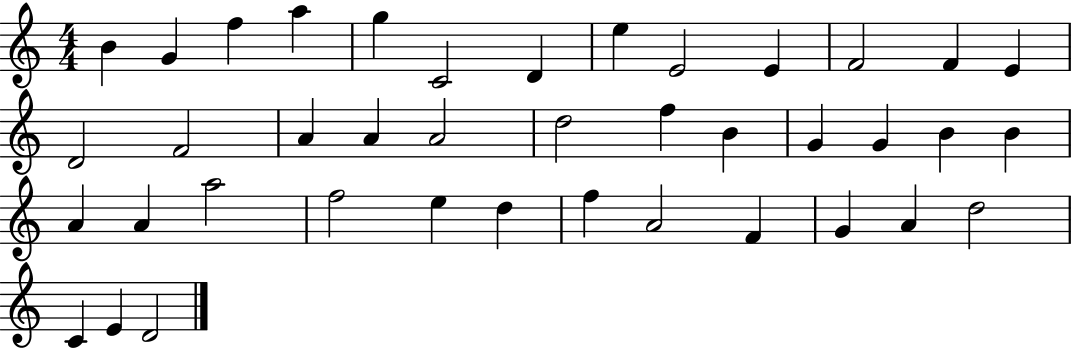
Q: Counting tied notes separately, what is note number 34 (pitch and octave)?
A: F4